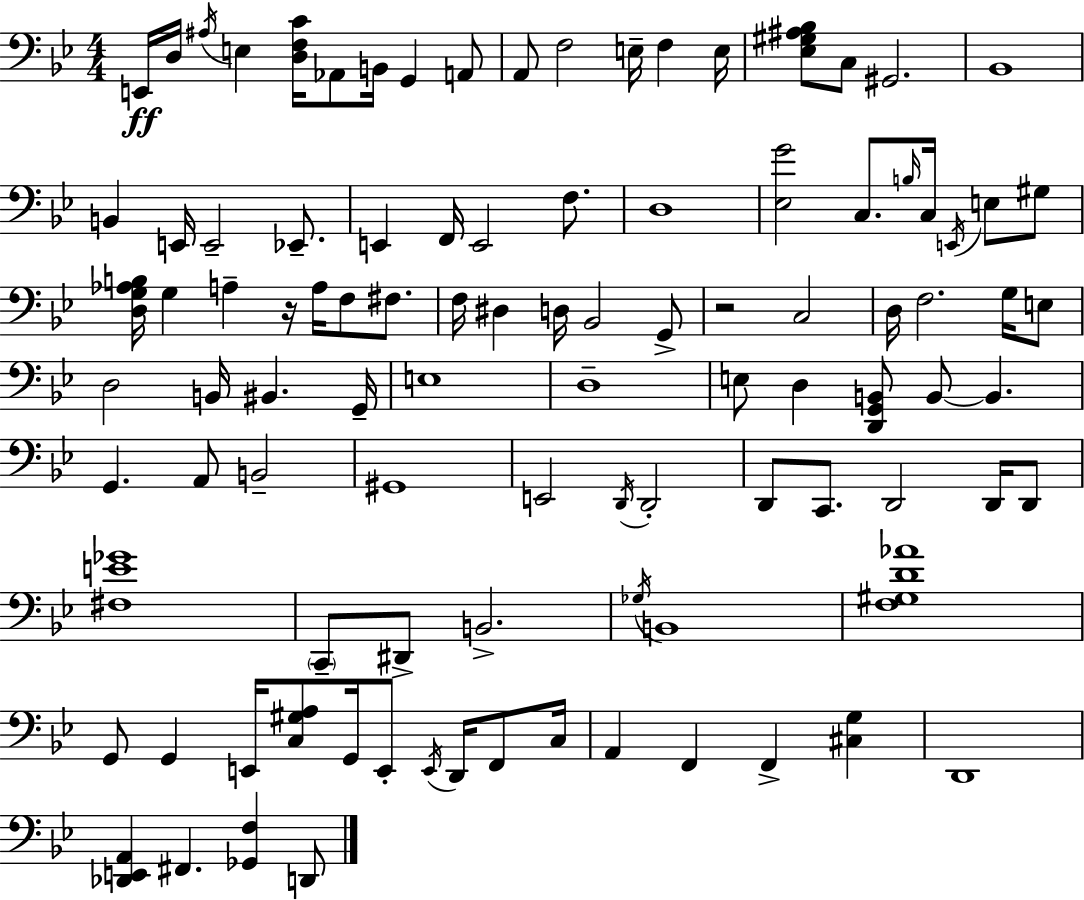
X:1
T:
M:4/4
L:1/8
K:Bb clef=bass
!ff!=E,,/2 D,/2 {/^A,/2} =E,2 [D,F,C]/2 _A,, =B,,/2 G,,2 =A,, | A,, F,4 !tenuto!=E,/2 F,2 =E,/2 | [E,^G,^A,B,] C, ^G,,6 | B,,8 |
=B,,2 =E,,/2 !tenuto!=E,,4 !tenuto!_E,,3/2 | =E,,2 F,,/2 =E,,4 F,3/2 | D,8 | [E,G]4 C,3/2 {=B,/2} C,/2 {/=E,,/2} =E, ^G, |
[D,G,_A,=B,]/2 G,2 !tenuto!=A,2 z/2 =A,/2 F, ^F,3/2 | F,/2 ^D,2 =D,/2 B,,4 !accent!G,, | z4 C,4 | D,/2 F,6 G,/2 =E, |
D,4 =B,,/2 ^B,,3 !tenuto!G,,/2 | =E,8 | !tenuto!D,8 | =E, D,2 [D,,G,,=B,,] =B,,- =B,,3 |
G,,3 A,, !tenuto!=B,,4 | ^G,,8 | =E,,4 {/D,,/2} .D,,4 | D,, C,,3/2 D,,4 D,,/2 D,, |
[^F,=E_G]8 | !tenuto!C,, !accent!^D,, !accent!=B,,6 | {/_G,/2} =B,,8 | [F,^G,D_A]8 |
G,, G,,2 =E,,/2 [C,^G,A,] =G,,/2 .=E,, {/=E,,/2} D,,/2 F,, C,/2 | A,,2 F,,2 !accent!F,,2 [^C,G,]2 | D,,8 | [_D,,=E,,A,,]2 ^F,,3 [_G,,=F,]2 =D,, |]